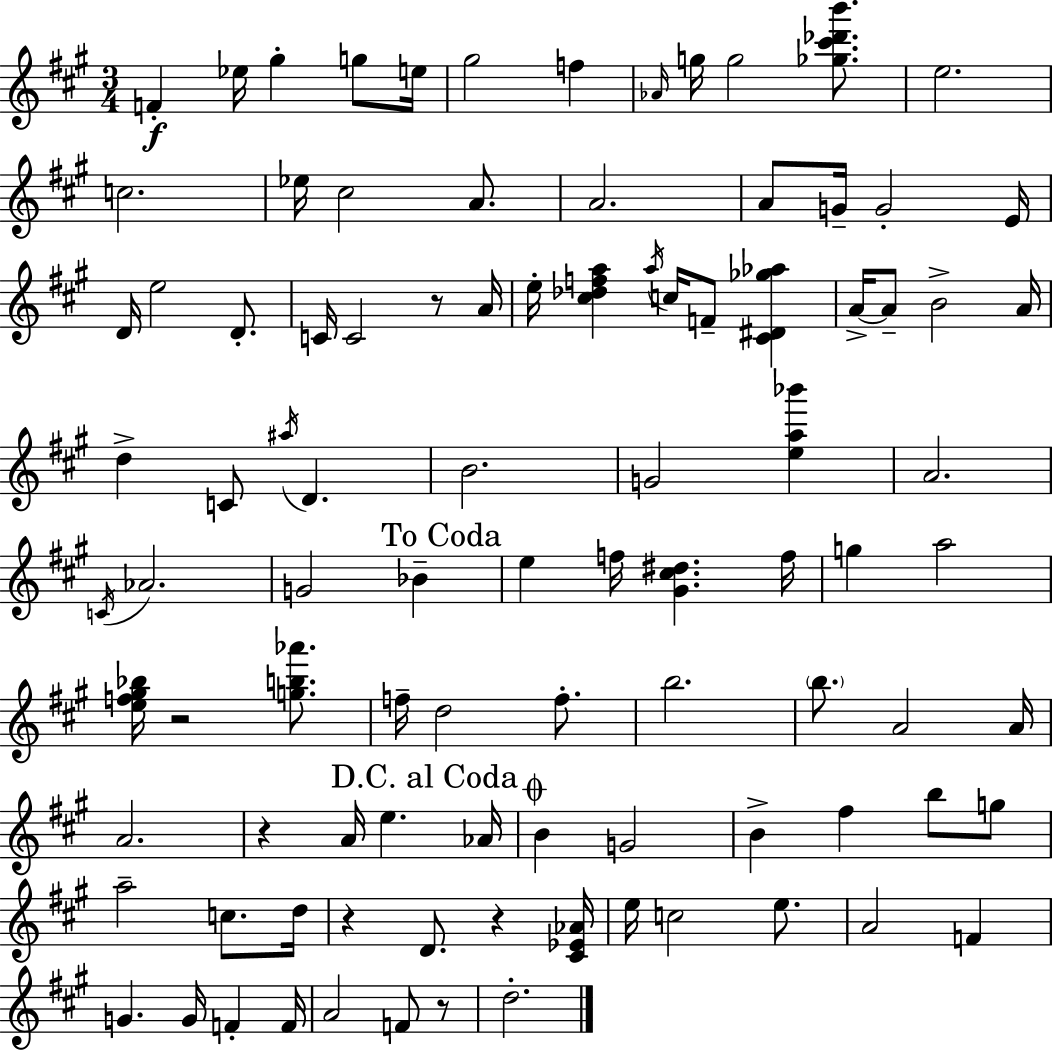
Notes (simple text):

F4/q Eb5/s G#5/q G5/e E5/s G#5/h F5/q {Ab4/s} G5/s G5/h [Gb5,C#6,Db6,B6]/e. E5/h. C5/h. Eb5/s C#5/h A4/e. A4/h. A4/e G4/s G4/h E4/s D4/s E5/h D4/e. C4/s C4/h R/e A4/s E5/s [C#5,Db5,F5,A5]/q {A5/s} C5/s F4/e [C#4,D#4,Gb5,Ab5]/q A4/s A4/e B4/h A4/s D5/q C4/e {A#5/s} D4/q. B4/h. G4/h [E5,A5,Bb6]/q A4/h. {C4/s} Ab4/h. G4/h Bb4/q E5/q F5/s [G#4,C#5,D#5]/q. F5/s G5/q A5/h [E5,F5,G#5,Bb5]/s R/h [G5,B5,Ab6]/e. F5/s D5/h F5/e. B5/h. B5/e. A4/h A4/s A4/h. R/q A4/s E5/q. Ab4/s B4/q G4/h B4/q F#5/q B5/e G5/e A5/h C5/e. D5/s R/q D4/e. R/q [C#4,Eb4,Ab4]/s E5/s C5/h E5/e. A4/h F4/q G4/q. G4/s F4/q F4/s A4/h F4/e R/e D5/h.